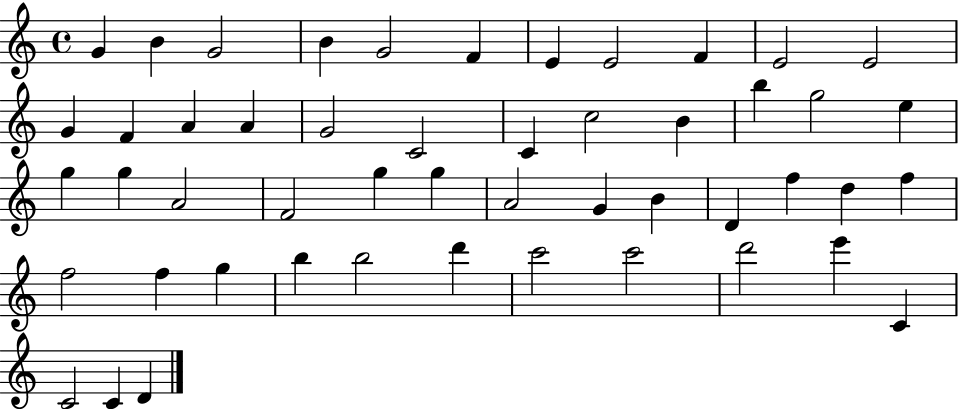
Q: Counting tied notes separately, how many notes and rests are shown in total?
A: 50